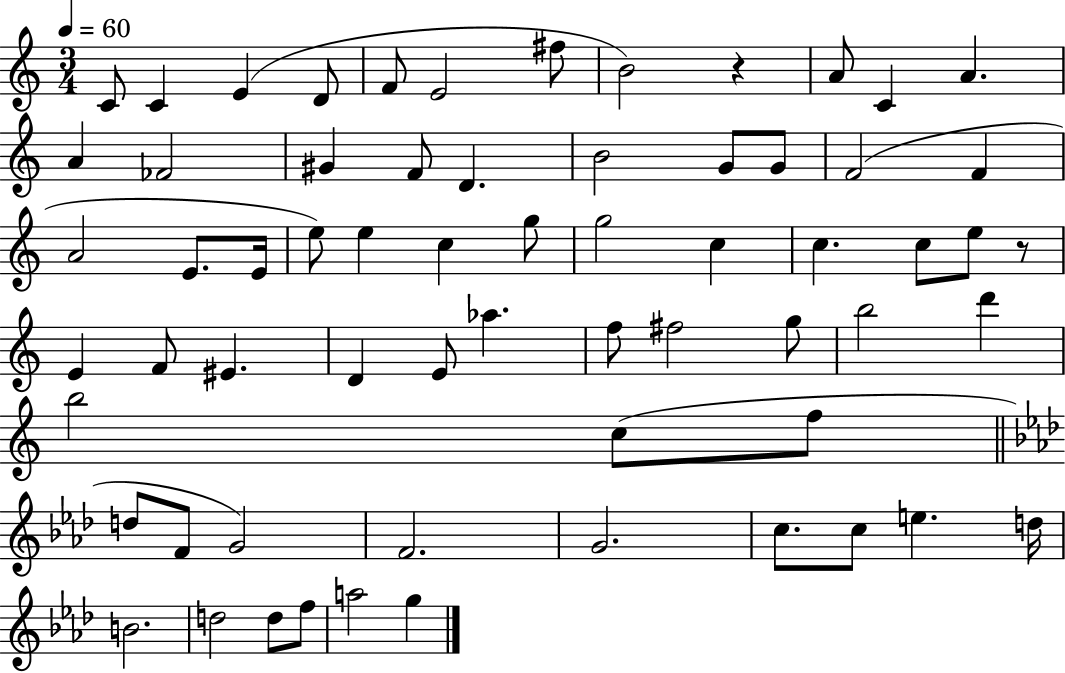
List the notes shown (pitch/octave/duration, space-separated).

C4/e C4/q E4/q D4/e F4/e E4/h F#5/e B4/h R/q A4/e C4/q A4/q. A4/q Fb4/h G#4/q F4/e D4/q. B4/h G4/e G4/e F4/h F4/q A4/h E4/e. E4/s E5/e E5/q C5/q G5/e G5/h C5/q C5/q. C5/e E5/e R/e E4/q F4/e E#4/q. D4/q E4/e Ab5/q. F5/e F#5/h G5/e B5/h D6/q B5/h C5/e F5/e D5/e F4/e G4/h F4/h. G4/h. C5/e. C5/e E5/q. D5/s B4/h. D5/h D5/e F5/e A5/h G5/q